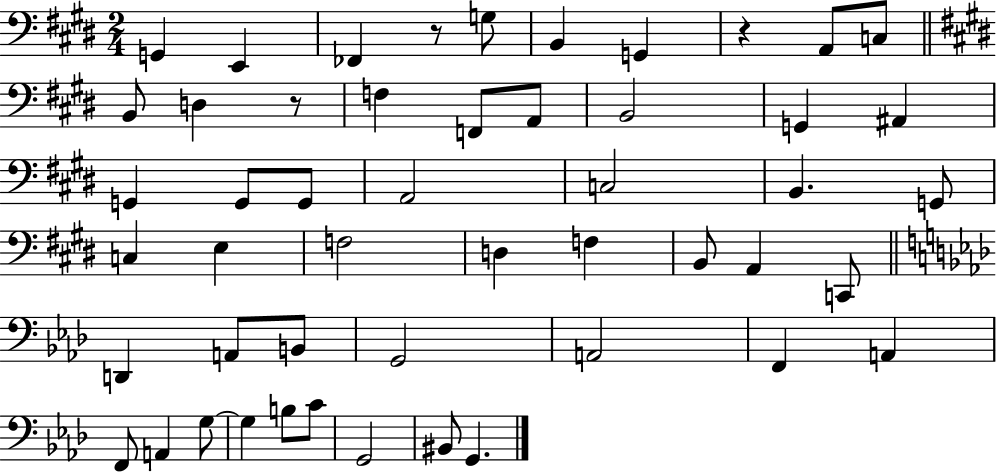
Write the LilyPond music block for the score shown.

{
  \clef bass
  \numericTimeSignature
  \time 2/4
  \key e \major
  g,4 e,4 | fes,4 r8 g8 | b,4 g,4 | r4 a,8 c8 | \break \bar "||" \break \key e \major b,8 d4 r8 | f4 f,8 a,8 | b,2 | g,4 ais,4 | \break g,4 g,8 g,8 | a,2 | c2 | b,4. g,8 | \break c4 e4 | f2 | d4 f4 | b,8 a,4 c,8 | \break \bar "||" \break \key aes \major d,4 a,8 b,8 | g,2 | a,2 | f,4 a,4 | \break f,8 a,4 g8~ | g4 b8 c'8 | g,2 | bis,8 g,4. | \break \bar "|."
}